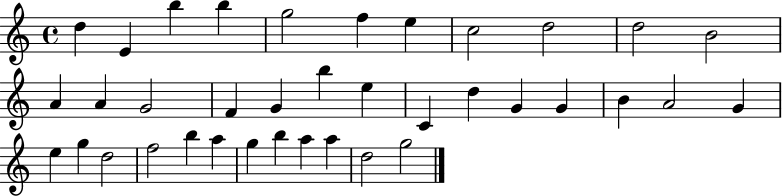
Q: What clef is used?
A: treble